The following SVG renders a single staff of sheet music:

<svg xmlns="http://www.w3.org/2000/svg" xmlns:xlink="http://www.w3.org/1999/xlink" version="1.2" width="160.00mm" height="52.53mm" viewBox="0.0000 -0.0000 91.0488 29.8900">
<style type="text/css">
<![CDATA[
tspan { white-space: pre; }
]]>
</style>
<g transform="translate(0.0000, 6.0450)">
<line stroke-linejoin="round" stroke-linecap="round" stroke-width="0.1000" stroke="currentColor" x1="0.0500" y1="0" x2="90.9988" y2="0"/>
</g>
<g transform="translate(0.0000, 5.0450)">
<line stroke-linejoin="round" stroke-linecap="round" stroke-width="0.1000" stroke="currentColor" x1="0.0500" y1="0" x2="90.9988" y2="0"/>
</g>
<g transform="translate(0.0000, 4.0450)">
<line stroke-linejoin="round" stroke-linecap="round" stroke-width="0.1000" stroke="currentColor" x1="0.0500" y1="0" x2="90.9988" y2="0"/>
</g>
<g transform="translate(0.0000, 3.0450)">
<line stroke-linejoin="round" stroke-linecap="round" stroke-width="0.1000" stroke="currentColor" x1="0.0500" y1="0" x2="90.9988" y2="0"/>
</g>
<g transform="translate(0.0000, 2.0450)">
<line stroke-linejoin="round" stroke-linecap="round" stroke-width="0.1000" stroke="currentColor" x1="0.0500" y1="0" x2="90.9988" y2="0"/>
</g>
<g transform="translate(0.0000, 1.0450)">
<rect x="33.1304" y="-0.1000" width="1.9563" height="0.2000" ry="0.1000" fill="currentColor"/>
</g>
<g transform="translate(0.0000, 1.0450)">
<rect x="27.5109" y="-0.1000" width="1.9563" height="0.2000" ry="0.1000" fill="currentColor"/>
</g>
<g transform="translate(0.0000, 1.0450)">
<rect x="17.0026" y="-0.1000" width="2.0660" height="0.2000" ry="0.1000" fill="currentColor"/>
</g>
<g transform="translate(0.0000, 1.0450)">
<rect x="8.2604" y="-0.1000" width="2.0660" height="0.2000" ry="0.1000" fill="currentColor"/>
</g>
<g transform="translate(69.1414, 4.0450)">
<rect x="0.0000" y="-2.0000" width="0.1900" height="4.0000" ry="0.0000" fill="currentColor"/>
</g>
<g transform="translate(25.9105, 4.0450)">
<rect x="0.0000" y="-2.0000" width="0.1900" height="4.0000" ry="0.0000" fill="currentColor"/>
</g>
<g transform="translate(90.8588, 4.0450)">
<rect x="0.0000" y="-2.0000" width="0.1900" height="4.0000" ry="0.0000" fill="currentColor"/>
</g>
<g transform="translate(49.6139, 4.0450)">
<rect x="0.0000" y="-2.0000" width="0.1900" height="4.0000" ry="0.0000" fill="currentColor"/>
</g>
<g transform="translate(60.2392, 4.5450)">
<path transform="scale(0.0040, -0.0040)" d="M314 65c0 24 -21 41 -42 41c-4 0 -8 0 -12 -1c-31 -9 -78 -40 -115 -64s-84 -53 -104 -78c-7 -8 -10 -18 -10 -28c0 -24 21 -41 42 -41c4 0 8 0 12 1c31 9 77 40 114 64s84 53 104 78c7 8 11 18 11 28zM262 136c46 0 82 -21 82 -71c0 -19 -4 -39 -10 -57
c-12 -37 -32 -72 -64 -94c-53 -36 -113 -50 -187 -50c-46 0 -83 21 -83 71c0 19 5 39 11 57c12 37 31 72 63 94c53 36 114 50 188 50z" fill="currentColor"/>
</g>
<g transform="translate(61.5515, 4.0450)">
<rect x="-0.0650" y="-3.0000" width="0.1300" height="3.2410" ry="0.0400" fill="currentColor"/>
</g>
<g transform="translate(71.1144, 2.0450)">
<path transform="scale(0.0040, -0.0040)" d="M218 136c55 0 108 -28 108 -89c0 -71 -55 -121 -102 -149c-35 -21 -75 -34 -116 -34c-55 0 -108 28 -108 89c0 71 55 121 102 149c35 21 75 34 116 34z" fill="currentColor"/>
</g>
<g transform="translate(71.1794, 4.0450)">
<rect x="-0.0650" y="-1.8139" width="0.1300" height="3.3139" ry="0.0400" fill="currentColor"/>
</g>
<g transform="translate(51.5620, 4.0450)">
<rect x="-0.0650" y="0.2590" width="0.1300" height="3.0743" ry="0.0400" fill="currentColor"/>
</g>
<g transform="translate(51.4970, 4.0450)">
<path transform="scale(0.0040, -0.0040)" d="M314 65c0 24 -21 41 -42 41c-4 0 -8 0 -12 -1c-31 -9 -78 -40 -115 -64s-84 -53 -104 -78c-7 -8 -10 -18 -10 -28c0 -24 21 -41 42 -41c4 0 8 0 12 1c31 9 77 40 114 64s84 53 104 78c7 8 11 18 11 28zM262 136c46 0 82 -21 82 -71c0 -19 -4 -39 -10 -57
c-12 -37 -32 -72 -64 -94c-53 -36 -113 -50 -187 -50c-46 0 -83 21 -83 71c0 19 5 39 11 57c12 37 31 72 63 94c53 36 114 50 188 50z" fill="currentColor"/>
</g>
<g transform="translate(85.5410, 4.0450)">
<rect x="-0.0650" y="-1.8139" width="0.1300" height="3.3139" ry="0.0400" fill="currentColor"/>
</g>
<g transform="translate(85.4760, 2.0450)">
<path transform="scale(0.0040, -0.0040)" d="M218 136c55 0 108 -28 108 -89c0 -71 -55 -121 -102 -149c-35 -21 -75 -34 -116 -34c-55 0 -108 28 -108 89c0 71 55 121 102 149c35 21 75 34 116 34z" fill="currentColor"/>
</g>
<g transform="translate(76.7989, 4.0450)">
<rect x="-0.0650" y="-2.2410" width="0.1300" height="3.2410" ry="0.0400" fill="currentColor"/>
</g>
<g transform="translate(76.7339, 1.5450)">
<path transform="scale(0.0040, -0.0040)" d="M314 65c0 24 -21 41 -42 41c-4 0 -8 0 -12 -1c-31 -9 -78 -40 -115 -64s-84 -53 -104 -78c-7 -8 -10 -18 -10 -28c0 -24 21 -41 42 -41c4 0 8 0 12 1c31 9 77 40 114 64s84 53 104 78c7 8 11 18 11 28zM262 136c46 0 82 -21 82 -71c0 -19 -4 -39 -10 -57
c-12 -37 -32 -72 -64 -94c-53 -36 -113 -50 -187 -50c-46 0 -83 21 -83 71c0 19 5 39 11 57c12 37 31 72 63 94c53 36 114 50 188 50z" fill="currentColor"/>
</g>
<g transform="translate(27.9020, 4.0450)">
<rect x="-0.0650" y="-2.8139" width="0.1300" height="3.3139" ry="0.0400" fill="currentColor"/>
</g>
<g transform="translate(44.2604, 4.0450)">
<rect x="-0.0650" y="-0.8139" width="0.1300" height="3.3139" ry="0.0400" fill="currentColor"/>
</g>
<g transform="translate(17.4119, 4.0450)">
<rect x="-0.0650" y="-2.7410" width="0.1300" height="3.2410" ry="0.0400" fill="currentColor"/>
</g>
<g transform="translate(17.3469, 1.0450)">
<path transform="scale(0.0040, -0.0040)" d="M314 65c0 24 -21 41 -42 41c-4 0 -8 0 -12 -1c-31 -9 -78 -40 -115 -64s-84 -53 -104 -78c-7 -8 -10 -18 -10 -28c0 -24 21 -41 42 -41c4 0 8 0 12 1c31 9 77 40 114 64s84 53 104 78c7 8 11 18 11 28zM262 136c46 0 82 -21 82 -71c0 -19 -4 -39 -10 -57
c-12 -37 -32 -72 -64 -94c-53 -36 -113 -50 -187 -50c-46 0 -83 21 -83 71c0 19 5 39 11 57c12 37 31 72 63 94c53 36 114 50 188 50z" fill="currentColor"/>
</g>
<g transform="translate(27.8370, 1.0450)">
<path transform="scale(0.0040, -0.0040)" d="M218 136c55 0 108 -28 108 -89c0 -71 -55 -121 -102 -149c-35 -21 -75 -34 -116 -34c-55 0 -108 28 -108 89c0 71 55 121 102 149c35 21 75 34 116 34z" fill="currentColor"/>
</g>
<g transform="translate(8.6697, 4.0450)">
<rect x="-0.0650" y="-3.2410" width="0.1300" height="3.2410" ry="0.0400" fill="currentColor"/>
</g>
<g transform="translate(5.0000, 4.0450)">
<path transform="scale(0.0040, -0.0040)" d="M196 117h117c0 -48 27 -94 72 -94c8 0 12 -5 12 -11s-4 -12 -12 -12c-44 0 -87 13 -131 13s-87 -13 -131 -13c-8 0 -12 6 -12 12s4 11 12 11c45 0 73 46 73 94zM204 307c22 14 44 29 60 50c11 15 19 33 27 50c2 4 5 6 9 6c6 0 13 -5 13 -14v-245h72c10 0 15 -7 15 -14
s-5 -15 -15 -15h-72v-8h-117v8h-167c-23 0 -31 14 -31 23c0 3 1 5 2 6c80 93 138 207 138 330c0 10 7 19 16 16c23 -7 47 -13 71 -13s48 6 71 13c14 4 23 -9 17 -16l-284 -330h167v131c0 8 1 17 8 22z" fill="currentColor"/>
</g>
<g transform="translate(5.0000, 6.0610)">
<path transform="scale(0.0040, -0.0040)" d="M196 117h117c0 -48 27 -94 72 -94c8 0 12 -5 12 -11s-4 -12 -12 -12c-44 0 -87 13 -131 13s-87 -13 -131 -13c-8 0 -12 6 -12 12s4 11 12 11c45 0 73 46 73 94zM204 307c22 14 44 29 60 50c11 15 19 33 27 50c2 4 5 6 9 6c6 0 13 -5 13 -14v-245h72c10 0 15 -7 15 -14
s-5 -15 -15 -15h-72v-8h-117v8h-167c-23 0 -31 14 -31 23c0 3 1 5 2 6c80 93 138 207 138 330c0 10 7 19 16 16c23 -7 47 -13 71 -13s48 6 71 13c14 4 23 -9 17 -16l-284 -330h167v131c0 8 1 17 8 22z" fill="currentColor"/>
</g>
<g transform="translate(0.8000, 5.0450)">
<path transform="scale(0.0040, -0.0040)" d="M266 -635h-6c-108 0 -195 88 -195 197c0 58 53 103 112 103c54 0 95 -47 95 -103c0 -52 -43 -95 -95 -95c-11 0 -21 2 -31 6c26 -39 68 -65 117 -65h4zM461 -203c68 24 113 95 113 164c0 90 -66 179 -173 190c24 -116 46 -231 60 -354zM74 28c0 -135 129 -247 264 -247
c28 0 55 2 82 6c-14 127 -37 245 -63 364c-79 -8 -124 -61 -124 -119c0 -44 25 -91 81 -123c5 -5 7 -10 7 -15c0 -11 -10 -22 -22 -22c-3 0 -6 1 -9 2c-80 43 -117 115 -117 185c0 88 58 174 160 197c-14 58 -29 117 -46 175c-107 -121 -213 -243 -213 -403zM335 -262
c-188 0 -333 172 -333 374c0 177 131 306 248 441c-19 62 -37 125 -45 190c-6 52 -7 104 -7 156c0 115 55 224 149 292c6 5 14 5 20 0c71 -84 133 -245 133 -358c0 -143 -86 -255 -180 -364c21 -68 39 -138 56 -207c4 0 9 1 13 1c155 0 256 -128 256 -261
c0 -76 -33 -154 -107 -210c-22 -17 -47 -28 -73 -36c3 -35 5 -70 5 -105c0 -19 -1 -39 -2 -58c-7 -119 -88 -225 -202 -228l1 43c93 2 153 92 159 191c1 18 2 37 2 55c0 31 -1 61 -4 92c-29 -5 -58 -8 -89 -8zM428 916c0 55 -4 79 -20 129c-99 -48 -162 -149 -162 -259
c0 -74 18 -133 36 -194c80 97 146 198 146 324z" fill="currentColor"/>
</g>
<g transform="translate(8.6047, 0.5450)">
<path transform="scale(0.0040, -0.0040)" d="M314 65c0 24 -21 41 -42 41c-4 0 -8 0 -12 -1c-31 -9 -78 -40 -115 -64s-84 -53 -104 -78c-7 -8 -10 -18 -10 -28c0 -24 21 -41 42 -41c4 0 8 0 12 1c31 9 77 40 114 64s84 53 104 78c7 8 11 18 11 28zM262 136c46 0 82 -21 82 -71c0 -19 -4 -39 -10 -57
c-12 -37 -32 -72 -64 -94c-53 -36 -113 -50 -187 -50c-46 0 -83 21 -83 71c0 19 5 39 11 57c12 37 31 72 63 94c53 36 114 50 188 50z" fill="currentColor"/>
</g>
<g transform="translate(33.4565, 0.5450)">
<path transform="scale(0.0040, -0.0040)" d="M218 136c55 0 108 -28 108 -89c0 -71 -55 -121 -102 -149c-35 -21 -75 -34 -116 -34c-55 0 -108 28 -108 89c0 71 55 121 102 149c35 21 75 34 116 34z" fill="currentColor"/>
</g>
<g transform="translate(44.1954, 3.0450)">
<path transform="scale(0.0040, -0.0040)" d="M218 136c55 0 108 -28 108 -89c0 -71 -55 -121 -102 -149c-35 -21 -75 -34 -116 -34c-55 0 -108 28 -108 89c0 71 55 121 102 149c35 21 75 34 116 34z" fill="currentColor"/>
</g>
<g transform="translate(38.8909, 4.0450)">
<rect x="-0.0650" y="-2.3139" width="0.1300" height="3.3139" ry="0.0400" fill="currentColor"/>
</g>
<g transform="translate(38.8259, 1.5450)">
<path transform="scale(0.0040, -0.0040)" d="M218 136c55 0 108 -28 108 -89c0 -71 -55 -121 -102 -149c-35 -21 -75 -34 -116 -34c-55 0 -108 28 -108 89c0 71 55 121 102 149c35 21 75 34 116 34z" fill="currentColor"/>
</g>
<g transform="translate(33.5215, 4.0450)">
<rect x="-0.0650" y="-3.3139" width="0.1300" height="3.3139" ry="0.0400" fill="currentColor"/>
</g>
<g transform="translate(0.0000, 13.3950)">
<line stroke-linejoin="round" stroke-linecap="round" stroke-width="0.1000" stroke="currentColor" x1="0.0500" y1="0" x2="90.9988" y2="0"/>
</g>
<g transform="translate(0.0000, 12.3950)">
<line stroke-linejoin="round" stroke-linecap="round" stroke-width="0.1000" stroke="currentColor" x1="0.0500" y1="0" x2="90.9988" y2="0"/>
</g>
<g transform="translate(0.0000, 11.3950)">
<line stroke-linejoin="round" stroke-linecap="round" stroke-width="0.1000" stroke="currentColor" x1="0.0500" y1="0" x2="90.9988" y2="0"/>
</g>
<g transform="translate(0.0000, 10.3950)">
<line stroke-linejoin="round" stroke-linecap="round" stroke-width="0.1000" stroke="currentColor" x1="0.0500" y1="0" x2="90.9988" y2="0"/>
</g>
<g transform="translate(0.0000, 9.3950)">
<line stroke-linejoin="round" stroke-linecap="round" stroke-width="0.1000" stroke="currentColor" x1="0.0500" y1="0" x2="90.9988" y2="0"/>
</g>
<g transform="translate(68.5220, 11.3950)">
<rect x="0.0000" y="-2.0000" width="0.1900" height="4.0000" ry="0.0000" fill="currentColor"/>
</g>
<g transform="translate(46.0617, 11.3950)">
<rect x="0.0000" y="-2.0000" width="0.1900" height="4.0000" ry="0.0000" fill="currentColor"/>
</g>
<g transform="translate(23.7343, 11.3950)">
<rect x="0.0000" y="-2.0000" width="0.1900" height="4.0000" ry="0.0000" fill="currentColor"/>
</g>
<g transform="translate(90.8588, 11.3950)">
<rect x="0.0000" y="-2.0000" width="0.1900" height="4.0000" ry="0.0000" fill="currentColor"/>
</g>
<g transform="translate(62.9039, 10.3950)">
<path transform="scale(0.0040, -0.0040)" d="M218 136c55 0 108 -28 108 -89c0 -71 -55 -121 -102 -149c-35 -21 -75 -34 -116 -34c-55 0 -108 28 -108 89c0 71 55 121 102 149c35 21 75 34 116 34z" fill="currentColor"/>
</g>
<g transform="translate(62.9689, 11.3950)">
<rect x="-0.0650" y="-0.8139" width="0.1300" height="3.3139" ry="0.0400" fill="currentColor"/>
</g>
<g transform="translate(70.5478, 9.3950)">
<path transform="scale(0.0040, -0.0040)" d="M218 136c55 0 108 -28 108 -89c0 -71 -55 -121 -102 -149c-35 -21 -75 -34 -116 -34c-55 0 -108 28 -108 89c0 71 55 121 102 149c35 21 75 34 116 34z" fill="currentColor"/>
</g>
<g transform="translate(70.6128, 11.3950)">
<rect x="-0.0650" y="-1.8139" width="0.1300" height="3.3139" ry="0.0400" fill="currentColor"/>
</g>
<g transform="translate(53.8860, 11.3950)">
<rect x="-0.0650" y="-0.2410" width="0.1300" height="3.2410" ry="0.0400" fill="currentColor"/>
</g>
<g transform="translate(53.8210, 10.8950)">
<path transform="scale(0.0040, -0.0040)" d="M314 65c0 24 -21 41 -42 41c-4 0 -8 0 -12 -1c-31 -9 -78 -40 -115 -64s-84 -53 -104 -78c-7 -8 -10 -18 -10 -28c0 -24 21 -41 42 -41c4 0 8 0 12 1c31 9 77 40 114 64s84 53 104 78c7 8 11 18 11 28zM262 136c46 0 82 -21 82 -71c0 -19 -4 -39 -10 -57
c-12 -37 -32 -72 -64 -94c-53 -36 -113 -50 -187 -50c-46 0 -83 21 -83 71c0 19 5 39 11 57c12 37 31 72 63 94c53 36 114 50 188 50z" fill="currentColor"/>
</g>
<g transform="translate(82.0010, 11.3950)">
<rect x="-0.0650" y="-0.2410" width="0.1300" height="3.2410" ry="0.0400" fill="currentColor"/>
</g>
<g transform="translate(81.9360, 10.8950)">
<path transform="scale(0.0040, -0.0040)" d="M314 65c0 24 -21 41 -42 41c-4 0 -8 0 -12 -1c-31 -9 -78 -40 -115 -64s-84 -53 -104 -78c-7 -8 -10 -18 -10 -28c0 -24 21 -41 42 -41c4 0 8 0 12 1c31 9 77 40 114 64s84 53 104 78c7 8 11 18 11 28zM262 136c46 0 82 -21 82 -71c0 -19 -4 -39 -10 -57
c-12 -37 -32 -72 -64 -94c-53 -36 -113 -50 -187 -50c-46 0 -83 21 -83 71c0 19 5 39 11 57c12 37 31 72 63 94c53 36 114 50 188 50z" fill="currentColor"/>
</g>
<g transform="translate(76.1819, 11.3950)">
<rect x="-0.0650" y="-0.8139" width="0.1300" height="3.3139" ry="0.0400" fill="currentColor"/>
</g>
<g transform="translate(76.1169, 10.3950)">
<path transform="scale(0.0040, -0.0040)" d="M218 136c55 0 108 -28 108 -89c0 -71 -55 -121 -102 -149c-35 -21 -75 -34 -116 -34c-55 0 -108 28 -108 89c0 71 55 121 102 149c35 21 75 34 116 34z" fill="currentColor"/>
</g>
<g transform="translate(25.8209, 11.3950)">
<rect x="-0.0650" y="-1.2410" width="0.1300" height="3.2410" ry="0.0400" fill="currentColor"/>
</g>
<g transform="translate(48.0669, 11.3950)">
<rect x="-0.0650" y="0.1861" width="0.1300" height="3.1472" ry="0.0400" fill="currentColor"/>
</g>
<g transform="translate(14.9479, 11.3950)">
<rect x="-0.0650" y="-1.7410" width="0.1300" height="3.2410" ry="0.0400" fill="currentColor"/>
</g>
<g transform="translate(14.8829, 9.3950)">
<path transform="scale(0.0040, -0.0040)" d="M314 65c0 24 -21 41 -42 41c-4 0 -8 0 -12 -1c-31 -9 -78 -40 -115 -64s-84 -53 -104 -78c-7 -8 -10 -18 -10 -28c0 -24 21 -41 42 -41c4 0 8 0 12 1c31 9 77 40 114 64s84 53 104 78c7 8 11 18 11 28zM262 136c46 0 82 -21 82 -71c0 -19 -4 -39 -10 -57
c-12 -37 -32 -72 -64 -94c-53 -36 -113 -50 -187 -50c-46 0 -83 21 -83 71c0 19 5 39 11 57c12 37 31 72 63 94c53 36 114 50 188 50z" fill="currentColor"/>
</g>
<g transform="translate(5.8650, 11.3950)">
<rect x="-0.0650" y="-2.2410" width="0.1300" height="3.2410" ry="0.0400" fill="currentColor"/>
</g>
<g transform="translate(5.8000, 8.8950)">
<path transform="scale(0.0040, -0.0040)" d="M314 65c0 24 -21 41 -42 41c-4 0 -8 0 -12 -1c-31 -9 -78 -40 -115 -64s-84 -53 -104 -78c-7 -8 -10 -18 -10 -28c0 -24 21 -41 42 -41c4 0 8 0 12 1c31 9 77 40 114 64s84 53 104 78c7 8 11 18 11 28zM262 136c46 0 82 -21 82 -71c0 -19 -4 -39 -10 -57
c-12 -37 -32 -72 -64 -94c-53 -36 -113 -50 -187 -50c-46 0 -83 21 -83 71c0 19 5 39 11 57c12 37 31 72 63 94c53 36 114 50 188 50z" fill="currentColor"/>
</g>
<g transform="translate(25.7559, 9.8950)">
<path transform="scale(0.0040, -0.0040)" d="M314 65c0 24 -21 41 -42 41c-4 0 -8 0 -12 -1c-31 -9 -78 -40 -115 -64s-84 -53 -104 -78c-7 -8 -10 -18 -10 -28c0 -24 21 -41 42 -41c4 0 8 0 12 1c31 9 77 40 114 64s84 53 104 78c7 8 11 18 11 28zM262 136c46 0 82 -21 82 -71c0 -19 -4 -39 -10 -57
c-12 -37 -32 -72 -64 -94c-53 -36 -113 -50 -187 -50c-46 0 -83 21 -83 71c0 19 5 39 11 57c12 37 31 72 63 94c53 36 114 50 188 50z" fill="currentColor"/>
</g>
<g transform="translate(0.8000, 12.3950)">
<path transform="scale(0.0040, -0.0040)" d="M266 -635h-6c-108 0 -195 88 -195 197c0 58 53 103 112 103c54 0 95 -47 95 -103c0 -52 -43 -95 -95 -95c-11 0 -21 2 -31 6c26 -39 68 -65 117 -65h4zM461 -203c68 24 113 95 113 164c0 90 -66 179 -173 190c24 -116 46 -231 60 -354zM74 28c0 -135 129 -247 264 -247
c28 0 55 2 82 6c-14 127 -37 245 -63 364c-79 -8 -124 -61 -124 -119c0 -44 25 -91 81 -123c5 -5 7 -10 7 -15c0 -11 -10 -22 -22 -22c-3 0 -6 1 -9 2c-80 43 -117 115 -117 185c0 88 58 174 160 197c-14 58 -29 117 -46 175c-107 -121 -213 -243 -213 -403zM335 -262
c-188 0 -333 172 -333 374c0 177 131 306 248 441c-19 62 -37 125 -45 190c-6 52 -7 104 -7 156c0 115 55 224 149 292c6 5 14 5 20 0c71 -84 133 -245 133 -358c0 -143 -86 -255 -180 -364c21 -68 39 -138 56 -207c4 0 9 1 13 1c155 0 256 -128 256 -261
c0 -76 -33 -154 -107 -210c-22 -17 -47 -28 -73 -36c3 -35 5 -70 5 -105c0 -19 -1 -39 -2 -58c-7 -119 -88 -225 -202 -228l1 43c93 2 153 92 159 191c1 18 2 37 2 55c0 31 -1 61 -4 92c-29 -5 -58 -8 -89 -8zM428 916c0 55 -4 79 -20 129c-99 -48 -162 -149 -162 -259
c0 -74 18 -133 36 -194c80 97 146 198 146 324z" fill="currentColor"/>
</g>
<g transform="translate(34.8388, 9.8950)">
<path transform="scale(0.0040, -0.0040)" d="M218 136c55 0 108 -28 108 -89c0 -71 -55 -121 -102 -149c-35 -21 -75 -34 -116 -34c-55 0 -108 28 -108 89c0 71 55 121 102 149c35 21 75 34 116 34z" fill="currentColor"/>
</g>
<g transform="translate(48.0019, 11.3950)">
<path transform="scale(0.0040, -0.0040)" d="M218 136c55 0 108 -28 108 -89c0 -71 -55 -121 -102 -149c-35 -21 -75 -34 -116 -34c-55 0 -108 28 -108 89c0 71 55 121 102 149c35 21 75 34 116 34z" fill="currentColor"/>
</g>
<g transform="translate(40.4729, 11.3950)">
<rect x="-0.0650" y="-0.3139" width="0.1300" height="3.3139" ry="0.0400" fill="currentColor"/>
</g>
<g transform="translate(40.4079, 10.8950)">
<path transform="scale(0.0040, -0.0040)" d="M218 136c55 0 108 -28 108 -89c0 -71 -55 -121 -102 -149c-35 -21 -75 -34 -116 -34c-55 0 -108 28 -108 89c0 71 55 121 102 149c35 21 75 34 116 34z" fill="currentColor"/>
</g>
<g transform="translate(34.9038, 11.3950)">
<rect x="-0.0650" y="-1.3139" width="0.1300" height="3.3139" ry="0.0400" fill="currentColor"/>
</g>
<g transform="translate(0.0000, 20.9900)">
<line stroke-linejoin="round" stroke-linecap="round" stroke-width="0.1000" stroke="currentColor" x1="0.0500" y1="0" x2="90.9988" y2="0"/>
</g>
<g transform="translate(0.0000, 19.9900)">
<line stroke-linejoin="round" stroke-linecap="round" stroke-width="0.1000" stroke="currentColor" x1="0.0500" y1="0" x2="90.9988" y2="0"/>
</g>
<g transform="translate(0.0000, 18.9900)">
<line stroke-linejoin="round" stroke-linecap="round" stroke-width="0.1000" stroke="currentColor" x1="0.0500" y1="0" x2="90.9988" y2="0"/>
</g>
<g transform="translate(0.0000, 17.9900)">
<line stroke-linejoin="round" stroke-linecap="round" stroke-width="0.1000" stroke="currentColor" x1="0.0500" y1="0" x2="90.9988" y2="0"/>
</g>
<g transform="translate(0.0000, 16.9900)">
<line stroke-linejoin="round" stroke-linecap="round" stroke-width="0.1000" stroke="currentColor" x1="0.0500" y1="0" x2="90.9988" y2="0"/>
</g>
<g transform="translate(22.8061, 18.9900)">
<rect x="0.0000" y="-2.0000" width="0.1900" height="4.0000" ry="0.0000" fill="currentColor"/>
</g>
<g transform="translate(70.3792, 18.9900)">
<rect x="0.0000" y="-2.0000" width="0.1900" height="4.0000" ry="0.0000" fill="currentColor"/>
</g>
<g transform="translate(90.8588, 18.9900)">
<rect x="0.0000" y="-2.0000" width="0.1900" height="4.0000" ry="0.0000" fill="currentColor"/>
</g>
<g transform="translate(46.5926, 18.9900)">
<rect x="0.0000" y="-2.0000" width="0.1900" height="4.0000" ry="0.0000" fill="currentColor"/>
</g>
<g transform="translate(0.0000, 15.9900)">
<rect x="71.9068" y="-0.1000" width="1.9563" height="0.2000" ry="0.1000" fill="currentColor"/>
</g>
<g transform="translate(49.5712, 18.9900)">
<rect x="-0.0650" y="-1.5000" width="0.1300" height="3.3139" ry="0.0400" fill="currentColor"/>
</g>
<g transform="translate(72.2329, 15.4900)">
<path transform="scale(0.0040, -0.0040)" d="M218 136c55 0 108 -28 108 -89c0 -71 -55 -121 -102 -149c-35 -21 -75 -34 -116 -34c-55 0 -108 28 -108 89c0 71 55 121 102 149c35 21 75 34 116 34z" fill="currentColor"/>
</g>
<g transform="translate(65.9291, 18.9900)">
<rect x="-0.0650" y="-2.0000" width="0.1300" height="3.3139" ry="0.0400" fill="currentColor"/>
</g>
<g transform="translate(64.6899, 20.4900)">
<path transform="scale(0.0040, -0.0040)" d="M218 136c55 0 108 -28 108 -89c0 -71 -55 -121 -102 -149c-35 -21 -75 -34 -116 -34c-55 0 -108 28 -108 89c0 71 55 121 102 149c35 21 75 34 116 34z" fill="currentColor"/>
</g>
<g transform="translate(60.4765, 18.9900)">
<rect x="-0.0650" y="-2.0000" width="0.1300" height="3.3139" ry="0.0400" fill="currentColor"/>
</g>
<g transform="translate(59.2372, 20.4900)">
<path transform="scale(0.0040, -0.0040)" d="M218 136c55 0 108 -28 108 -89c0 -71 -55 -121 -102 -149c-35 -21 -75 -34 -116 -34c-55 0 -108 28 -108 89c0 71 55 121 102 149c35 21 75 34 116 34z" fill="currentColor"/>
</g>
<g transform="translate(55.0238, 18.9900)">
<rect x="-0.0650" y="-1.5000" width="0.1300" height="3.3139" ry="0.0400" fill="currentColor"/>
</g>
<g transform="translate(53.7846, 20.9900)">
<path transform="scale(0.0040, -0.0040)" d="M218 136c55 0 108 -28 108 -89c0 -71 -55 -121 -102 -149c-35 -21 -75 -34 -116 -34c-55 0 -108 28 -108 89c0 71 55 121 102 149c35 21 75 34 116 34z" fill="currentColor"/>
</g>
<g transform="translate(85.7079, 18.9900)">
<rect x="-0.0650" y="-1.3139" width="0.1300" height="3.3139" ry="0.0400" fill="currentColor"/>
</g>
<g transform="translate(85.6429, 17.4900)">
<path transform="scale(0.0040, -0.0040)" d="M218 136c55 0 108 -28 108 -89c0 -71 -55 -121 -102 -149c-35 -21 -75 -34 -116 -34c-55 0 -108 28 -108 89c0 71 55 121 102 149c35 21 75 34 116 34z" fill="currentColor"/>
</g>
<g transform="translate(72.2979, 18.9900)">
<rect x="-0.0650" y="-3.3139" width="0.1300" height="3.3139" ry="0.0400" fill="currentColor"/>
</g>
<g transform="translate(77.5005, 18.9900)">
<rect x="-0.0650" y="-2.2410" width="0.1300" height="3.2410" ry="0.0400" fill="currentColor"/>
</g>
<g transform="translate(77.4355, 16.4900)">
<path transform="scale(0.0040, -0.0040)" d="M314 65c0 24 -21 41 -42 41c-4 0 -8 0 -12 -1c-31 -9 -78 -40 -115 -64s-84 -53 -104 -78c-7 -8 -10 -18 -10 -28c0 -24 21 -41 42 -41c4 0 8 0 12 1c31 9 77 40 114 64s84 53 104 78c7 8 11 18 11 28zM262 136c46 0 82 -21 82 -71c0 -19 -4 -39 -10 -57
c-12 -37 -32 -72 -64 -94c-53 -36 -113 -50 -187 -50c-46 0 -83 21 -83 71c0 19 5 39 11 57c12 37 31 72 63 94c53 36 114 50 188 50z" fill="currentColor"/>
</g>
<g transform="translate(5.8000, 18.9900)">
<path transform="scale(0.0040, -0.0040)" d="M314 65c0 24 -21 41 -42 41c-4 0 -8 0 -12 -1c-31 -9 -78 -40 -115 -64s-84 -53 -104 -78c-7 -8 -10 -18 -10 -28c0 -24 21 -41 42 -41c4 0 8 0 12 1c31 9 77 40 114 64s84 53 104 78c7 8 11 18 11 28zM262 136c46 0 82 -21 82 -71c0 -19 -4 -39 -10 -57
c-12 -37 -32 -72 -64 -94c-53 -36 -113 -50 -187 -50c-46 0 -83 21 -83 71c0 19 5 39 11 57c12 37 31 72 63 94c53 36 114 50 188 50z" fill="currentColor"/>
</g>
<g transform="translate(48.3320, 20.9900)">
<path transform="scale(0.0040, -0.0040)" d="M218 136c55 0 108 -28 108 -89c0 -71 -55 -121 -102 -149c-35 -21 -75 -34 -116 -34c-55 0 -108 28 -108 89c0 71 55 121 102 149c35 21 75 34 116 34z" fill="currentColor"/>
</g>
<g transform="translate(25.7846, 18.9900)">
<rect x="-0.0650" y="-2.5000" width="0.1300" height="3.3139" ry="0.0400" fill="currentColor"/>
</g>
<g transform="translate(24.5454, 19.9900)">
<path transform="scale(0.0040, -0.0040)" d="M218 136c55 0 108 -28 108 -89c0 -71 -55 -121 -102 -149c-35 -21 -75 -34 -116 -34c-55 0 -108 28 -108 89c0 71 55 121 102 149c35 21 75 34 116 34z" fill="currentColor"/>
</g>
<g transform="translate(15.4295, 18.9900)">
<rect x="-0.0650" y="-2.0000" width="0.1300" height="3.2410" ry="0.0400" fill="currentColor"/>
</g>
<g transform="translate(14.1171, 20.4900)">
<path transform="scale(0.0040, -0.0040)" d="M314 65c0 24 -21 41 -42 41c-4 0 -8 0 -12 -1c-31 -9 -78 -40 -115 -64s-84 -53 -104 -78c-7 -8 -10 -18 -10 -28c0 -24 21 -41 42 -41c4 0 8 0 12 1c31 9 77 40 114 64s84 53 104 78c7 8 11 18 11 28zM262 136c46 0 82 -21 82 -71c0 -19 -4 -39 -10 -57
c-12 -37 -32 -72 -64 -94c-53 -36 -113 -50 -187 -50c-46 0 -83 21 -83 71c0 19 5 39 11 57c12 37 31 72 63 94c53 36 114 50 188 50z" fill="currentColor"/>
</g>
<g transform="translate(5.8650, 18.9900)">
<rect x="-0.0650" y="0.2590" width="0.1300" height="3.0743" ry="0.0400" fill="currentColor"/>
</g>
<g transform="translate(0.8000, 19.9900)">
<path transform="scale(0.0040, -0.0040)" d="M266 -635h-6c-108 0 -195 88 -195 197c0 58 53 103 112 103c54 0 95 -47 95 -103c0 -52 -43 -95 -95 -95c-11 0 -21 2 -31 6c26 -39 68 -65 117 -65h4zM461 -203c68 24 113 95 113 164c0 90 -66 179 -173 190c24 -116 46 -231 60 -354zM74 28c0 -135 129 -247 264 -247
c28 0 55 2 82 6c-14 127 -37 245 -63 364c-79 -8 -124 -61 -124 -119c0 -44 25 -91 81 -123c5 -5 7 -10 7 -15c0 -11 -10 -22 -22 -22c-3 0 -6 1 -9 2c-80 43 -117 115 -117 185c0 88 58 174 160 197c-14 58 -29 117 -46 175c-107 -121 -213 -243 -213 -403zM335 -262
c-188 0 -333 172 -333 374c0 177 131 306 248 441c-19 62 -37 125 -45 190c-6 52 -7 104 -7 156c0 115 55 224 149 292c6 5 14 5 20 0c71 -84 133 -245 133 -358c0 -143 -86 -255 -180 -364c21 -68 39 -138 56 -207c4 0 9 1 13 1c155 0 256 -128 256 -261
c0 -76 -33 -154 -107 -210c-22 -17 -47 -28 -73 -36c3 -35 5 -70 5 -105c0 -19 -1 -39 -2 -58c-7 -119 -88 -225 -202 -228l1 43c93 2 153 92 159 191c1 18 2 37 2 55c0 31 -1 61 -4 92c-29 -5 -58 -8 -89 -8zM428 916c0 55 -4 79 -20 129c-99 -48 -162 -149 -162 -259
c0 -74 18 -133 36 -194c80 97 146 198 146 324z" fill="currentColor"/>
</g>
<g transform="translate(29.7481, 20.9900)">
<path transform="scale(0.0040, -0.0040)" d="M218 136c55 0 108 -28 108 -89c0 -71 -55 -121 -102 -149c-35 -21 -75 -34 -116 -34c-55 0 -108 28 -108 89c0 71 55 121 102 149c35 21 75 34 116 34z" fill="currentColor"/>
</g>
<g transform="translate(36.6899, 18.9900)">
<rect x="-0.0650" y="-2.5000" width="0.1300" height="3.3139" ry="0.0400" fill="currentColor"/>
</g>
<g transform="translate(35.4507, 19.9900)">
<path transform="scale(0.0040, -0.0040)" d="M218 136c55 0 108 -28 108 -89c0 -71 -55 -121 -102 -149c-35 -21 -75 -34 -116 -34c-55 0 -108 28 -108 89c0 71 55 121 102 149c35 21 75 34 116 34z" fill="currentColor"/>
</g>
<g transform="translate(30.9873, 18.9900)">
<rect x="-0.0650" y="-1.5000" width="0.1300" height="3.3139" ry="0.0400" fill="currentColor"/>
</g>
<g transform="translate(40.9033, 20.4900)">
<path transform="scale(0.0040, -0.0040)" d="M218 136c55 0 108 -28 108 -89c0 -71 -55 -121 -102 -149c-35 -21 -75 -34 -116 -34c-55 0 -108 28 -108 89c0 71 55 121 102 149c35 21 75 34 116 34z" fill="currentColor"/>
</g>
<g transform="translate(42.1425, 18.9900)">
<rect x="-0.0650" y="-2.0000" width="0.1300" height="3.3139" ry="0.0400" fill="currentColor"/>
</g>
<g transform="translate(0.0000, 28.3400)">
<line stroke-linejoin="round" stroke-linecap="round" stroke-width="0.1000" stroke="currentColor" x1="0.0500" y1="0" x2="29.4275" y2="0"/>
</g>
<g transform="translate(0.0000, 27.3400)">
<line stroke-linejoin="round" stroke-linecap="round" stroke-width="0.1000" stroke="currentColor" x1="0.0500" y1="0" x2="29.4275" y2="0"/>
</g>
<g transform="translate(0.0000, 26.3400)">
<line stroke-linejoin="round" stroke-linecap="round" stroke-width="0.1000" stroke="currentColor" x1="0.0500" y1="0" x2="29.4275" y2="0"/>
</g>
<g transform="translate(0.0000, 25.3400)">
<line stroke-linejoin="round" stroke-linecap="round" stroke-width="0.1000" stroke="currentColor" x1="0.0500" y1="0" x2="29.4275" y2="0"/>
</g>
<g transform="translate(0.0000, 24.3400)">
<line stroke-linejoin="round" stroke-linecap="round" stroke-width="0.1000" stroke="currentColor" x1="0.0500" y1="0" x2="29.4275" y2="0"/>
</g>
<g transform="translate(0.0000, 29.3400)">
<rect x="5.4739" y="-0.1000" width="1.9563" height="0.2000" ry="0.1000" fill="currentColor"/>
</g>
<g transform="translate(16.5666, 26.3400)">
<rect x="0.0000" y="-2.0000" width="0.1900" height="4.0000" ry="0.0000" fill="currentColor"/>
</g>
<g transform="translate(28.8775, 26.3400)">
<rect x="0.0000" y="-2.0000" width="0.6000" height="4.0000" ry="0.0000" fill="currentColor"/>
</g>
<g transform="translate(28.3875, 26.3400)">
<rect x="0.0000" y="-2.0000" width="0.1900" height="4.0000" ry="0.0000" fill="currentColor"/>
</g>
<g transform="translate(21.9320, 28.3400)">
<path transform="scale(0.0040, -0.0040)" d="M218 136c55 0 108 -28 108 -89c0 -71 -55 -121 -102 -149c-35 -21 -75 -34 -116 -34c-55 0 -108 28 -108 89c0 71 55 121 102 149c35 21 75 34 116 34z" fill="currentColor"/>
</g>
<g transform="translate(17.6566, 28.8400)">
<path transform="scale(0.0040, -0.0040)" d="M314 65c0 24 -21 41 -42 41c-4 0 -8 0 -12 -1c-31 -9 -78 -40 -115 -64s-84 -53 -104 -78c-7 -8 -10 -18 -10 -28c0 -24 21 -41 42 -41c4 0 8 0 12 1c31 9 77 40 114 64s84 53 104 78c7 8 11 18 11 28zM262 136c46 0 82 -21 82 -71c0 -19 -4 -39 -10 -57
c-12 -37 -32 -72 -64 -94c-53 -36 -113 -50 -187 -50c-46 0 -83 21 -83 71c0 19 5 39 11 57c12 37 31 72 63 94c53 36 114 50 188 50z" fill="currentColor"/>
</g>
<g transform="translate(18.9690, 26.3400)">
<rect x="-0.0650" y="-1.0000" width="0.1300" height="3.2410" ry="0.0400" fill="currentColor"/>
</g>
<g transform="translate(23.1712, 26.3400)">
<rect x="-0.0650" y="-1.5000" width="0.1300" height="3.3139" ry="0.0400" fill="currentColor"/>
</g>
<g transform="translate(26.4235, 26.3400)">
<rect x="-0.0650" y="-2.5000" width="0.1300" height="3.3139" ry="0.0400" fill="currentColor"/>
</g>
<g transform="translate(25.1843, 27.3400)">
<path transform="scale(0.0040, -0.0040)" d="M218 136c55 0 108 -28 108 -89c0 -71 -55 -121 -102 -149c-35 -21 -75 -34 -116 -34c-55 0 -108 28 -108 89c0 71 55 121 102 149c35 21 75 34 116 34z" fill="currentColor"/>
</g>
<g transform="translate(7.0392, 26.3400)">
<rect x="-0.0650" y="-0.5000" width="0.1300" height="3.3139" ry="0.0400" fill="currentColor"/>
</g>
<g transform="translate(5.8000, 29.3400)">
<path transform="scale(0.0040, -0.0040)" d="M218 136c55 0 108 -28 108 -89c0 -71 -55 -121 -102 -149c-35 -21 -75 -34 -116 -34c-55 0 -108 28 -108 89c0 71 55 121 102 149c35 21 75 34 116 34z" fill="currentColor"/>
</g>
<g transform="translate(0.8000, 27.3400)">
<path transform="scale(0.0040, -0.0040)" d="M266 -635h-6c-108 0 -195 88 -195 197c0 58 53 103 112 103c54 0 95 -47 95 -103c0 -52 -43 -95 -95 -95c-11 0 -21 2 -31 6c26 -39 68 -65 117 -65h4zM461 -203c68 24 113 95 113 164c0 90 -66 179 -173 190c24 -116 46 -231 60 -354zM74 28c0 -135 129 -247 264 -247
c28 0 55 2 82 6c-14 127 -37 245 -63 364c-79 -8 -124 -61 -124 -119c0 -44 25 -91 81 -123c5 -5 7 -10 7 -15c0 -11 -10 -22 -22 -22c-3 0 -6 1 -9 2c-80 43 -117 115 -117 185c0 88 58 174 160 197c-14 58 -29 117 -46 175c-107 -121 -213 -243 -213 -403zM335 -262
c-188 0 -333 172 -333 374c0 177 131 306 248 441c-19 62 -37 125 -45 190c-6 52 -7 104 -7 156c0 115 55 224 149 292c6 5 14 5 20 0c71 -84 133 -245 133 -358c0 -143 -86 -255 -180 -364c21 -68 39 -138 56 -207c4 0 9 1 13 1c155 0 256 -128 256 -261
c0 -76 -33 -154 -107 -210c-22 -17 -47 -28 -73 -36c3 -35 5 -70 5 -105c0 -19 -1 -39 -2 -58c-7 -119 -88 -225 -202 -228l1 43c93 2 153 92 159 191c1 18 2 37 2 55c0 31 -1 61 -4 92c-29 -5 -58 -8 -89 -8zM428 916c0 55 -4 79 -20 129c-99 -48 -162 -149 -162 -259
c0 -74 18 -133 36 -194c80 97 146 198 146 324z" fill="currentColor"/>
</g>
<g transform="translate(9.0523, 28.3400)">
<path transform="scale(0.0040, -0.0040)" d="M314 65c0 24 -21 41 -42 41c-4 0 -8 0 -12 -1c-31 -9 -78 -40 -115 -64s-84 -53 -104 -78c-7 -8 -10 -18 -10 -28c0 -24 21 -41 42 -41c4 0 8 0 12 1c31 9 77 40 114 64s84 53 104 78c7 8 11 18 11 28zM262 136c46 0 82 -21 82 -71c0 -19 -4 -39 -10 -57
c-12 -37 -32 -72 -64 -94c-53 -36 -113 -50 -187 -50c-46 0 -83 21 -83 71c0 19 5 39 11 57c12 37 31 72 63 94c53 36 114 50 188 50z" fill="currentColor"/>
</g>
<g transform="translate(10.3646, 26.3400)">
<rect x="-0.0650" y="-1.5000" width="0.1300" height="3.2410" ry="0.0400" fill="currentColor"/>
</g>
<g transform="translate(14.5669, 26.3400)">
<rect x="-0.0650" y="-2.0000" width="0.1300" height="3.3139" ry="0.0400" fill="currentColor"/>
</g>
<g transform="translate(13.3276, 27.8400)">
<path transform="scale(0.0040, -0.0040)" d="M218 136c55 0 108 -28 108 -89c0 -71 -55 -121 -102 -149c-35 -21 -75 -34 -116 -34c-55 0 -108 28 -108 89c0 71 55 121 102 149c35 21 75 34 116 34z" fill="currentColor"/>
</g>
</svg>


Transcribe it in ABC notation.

X:1
T:
M:4/4
L:1/8
K:C
b4 a4 | a2 b2 g2 d2 | B4 A4 | f2 g4 f2 |
g4 f4 | e4 e2 c2 | B2 c4 d2 | f2 d2 c4 |
B4 F4 | G2 E2 G2 F2 | E2 E2 F2 F2 | b2 g4 e2 |
C2 E4 F2 | D4 E2 G2 |]